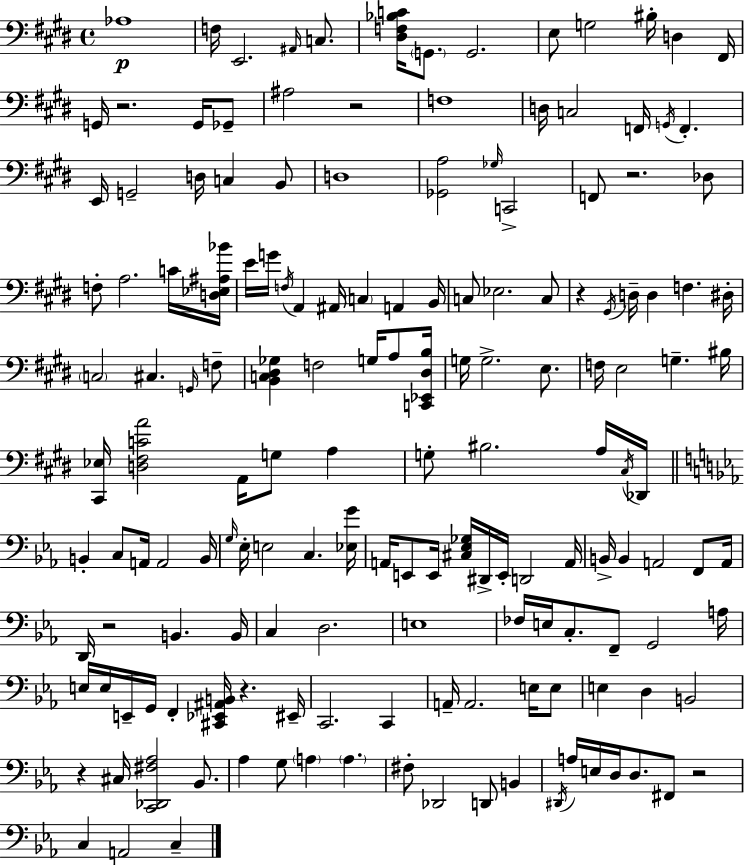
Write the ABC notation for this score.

X:1
T:
M:C
L:1/8
K:E clef=bass
!p!_A,8 | =F,/2 E,,6 {^A,,/2} =C,3/2 | [D,=F,_B,=C]/2 =G,,3/2 =G,,6 | E, =G,4 .^B,/2 =D,2 F,,/2 |
=G,,/2 z6 =G,,/2 !tenuto!_G,, | ^A,4 z4 | =F,8 | =D,/2 =C,4 =F,,/2 {/=G,,/2} .=F,,3 |
E,,/2 !tenuto!=G,,4 =D,/2 =C,2 B,, | =D,8 | [_G,,A,]4 {_G,/2} !accent!=C,,4 | =F,, z6 _D, |
.=F, A,6 =C/2 [=D,_E,^A,_B]/2 | E/2 =G/2 {/=F,/2} A,,2 ^A,,/2 =C,2 =A,,2 B,,/2 | =C, _E,6 =C, | z2 {/G,,/2} !tenuto!=D,/2 =D,2 =F,3 .^D,/2 |
=C,4 ^C,3 {=G,,/2} !tenuto!=F, | [B,,=C,D,_G,]2 =F,4 =G,/2 A, [=C,,_E,,D,B,]/2 | =G,/2 !accent!=G,6 E,3/2 | =F,/2 E,4 !tenuto!=G,3 ^B,/2 |
[C,,_E,]/2 [=D,F,=CA]4 A,,/2 =G, A,2 | .=G, ^B,6 A,/2 {/C,/2} _D,,/2 ||
K:Cm clef=bass
.=B,,2 C, =A,,/2 =A,,4 =B,,/2 | {G,/2} .E,/2 =E,4 C,3 [_E,G]/2 | =A,,/2 =E,, =E,,/2 [^C,_E,_G,]/2 !accent!^D,,/2 .=E,,/2 =D,,4 =A,,/2 | !accent!=B,,/2 =B,,2 =A,,4 F,, =A,,/2 |
D,,/2 z4 =B,,3 =B,,/2 | C,2 D,6 | =E,8 | _F,/2 =E,/2 .C,3/2 !tenuto!=F,, G,,4 =A,/2 |
=E,/2 =E,/2 !tenuto!=E,,/2 G,,/2 .F,,2 [^C,,_E,,^A,,=B,,]/2 z3 !tenuto!^E,,/2 | C,,6 C,,2 | !tenuto!=A,,/2 =A,,6 =E,/2 =E, | =E,2 D,2 =B,,4 |
z2 ^C,/2 [=C,,_D,,^F,A,]4 B,,3/2 | A,2 G, =A,2 =A,3 | .^F, _D,,4 =D,, =B,,2 | {/^D,,/2} =A,/2 =E,/2 =D,/2 =D,3/2 ^F,, z4 |
C,2 =A,,4 !tenuto!C,2 |]